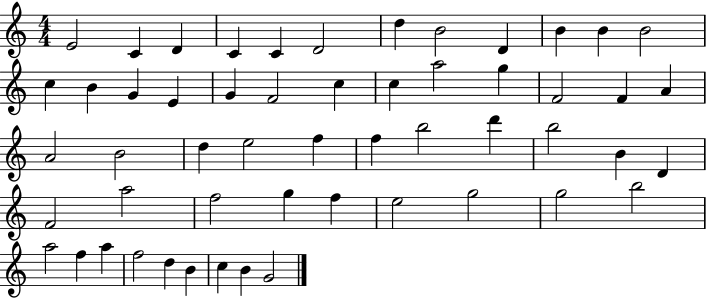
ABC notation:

X:1
T:
M:4/4
L:1/8
K:C
E4 C2 D2 | C2 C2 D4 | d2 B4 D2 | B2 B2 B4 |
c2 B2 G2 E2 | G2 F4 c2 | c2 a4 g2 | F4 F2 A2 |
A4 B4 | d2 e4 f2 | f2 b4 d'2 | b4 B2 D2 |
F4 a4 | f4 g2 f2 | e4 g4 | g4 b4 |
a4 f2 a2 | f4 d2 B2 | c2 B2 G4 |]